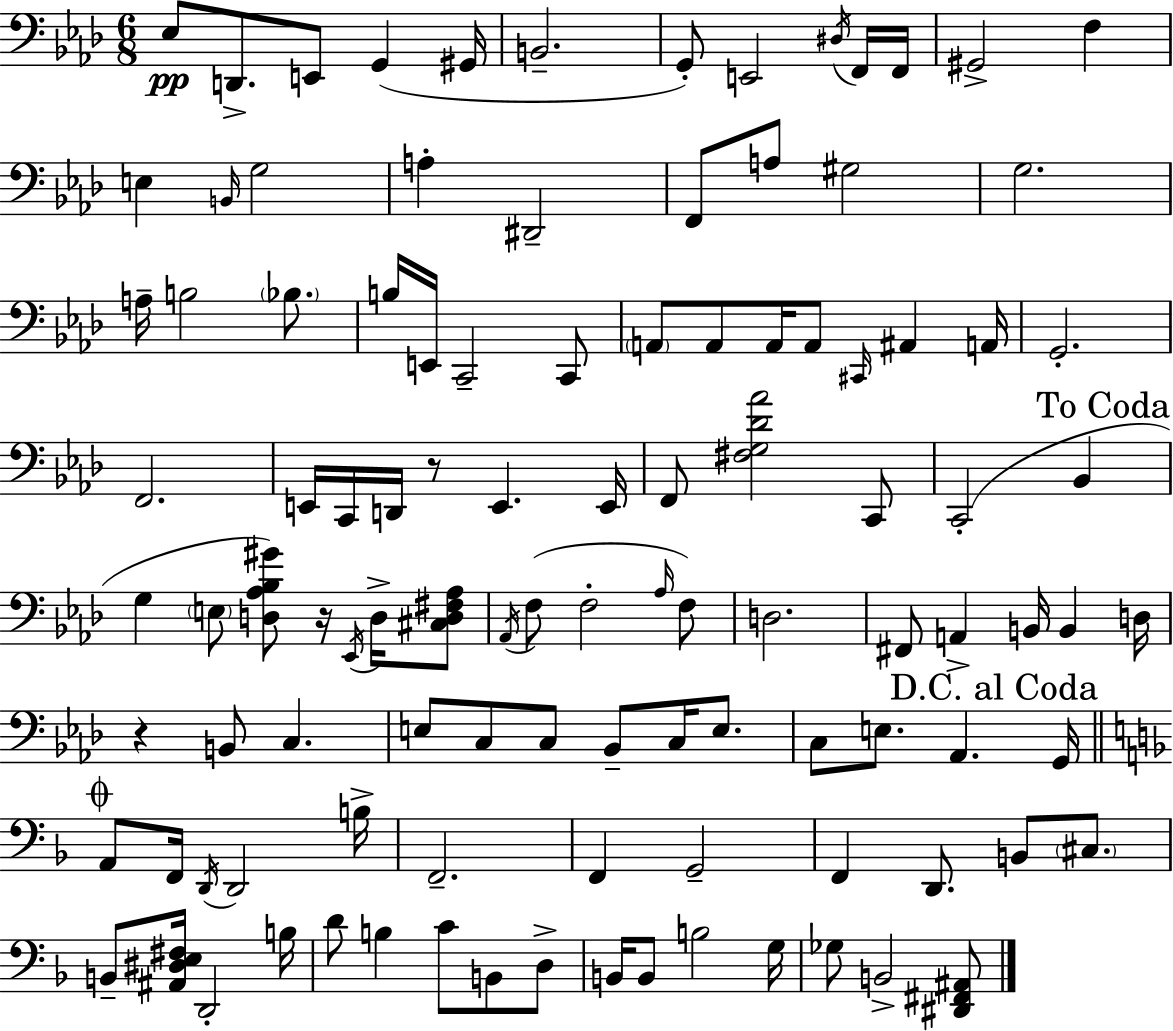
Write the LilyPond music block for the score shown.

{
  \clef bass
  \numericTimeSignature
  \time 6/8
  \key f \minor
  ees8\pp d,8.-> e,8 g,4( gis,16 | b,2.-- | g,8-.) e,2 \acciaccatura { dis16 } f,16 f,16 | gis,2-> f4 | \break e4 \grace { b,16 } g2 | a4-. dis,2-- | f,8 a8 gis2 | g2. | \break a16-- b2 \parenthesize bes8. | b16 e,16 c,2-- c,8 | \parenthesize a,8 a,8 a,16 a,8 \grace { cis,16 } ais,4 a,16 | g,2.-. | \break f,2. | e,16 c,16 d,16 r8 e,4. e,16 | f,8 <fis g des' aes'>2 c,8 | c,2-.( bes,4 | \break \once \override Score.RehearsalMark.break-visibility = #begin-of-line-invisible \once \override Score.RehearsalMark.self-alignment-X = #RIGHT \mark "To Coda" g4 \parenthesize e8 <d aes bes gis'>8) r16 \acciaccatura { ees,16 } d16-> <cis d fis aes>8 | \acciaccatura { aes,16 } f8( f2-. \grace { aes16 } f8) | d2. | fis,8 a,4-> b,16 b,4 d16 | \break r4 b,8 c4. | e8 c8 c8 bes,8-- c16 e8. | c8 e8. aes,4. g,16 | \once \override Score.RehearsalMark.break-visibility = #begin-of-line-invisible \once \override Score.RehearsalMark.self-alignment-X = #RIGHT \mark "D.C. al Coda" \bar "||" \break \key f \major <>^\markup { \musicglyph "scripts.coda" } a,8 f,16 \acciaccatura { d,16 } d,2 b16-> | f,2.-- | f,4 g,2-- | f,4 d,8. b,8 \parenthesize cis8. | \break b,8-- <ais, dis e fis>16 d,2-. b16 | d'8 b4 c'8 b,8 d8-> | b,16 b,8 b2 g16 | ges8 b,2-> <dis, fis, ais,>8 | \break \bar "|."
}